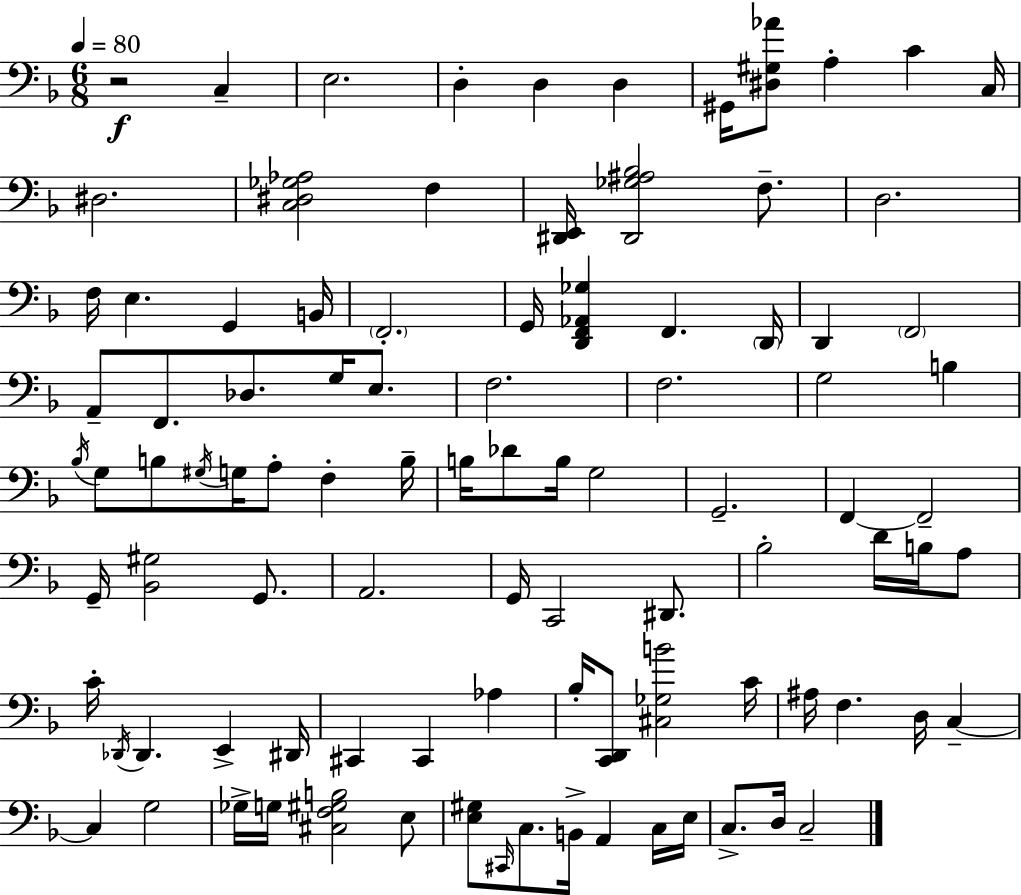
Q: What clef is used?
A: bass